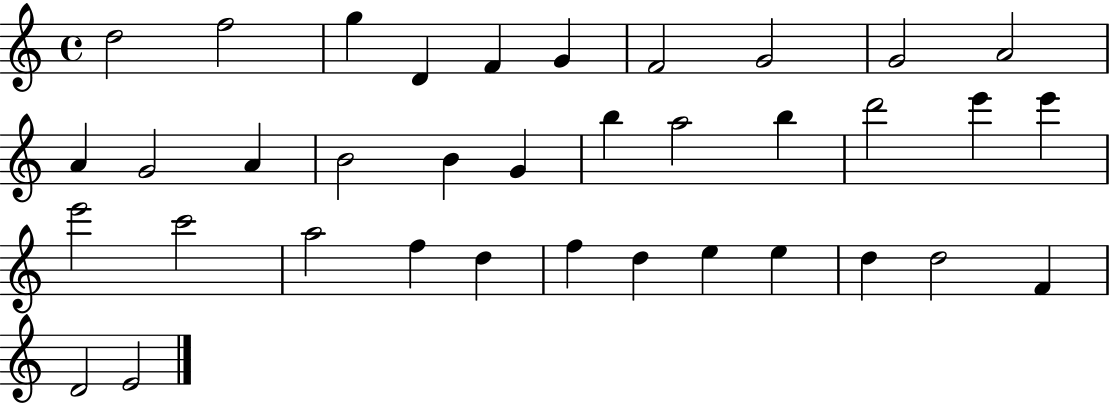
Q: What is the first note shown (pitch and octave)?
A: D5